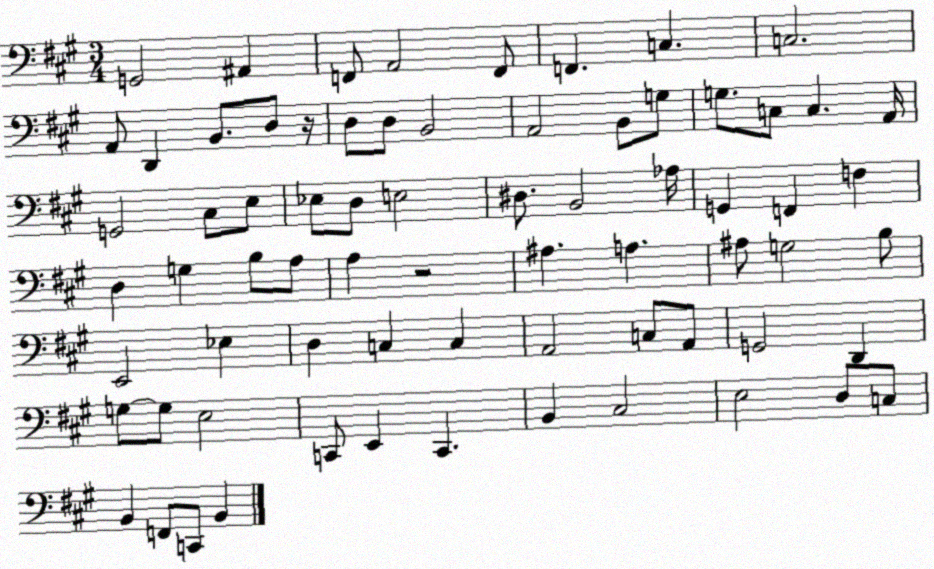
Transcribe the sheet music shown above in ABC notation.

X:1
T:
M:3/4
L:1/8
K:A clef=bass
=G,,4 ^A,,2 | =F,, A,,4 =F,, | =F,,3 =C,3 | =C,6 |
A,, D,,2 B,,3/2 D, z/2 | D, D, B,,4 | A,,4 B,, =G, | =G,3/2 =C, =C,3 A,,/2 |
=G,,4 C, E, | _E, D, =E,4 | ^D,3/2 B,,4 _A,/2 | =G,,2 =F,,2 =F,2 |
D,2 =G,2 B, A, | A,2 z4 | ^A,3 =A,3 | ^A, =G,4 B, |
E,,4 _E,2 | D,2 =C,2 =C,2 | A,,4 =C, A,, | =G,,4 D,,2 |
=G,- =G, E,4 | =C,, E,,2 =C,,3 | B,,2 C,4 | E,4 D, =C, |
B,,2 =F,, =C,, B,,2 |]